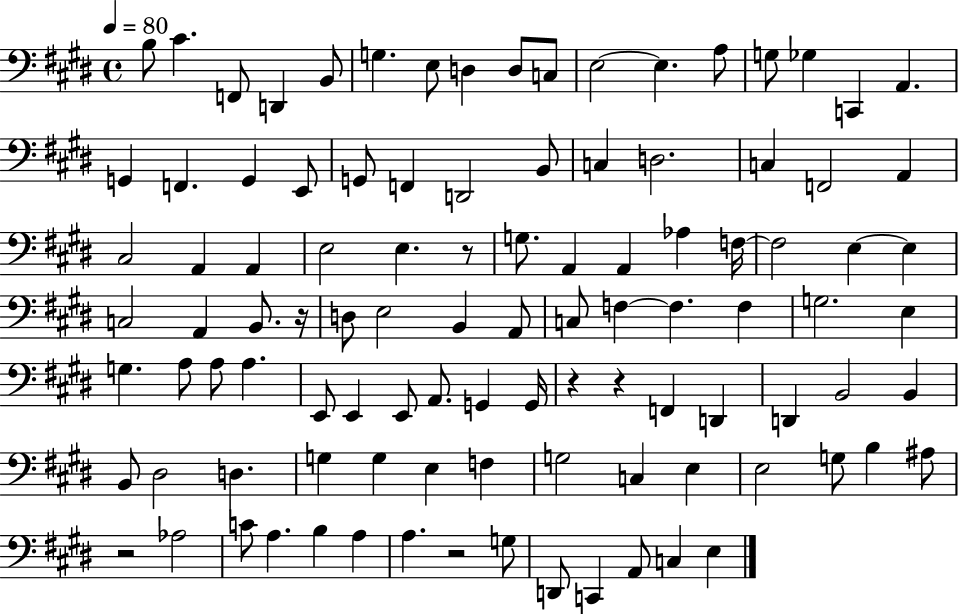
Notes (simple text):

B3/e C#4/q. F2/e D2/q B2/e G3/q. E3/e D3/q D3/e C3/e E3/h E3/q. A3/e G3/e Gb3/q C2/q A2/q. G2/q F2/q. G2/q E2/e G2/e F2/q D2/h B2/e C3/q D3/h. C3/q F2/h A2/q C#3/h A2/q A2/q E3/h E3/q. R/e G3/e. A2/q A2/q Ab3/q F3/s F3/h E3/q E3/q C3/h A2/q B2/e. R/s D3/e E3/h B2/q A2/e C3/e F3/q F3/q. F3/q G3/h. E3/q G3/q. A3/e A3/e A3/q. E2/e E2/q E2/e A2/e. G2/q G2/s R/q R/q F2/q D2/q D2/q B2/h B2/q B2/e D#3/h D3/q. G3/q G3/q E3/q F3/q G3/h C3/q E3/q E3/h G3/e B3/q A#3/e R/h Ab3/h C4/e A3/q. B3/q A3/q A3/q. R/h G3/e D2/e C2/q A2/e C3/q E3/q